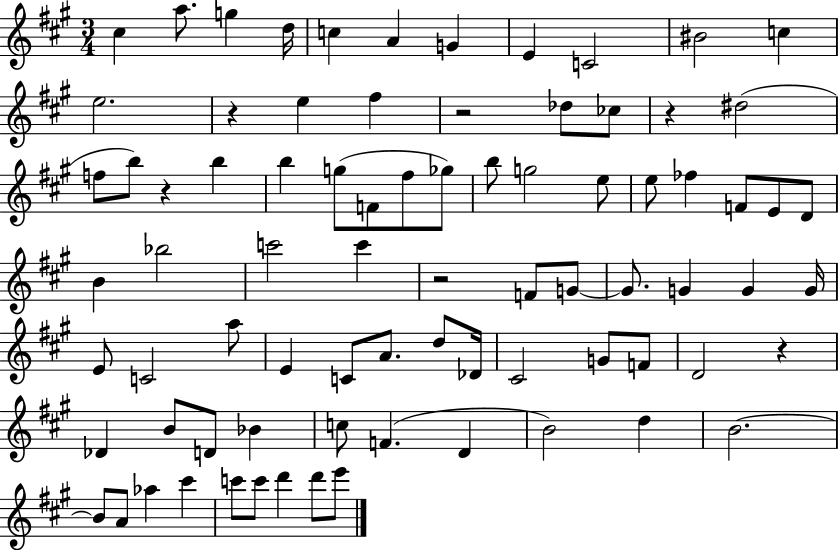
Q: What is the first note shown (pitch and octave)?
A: C#5